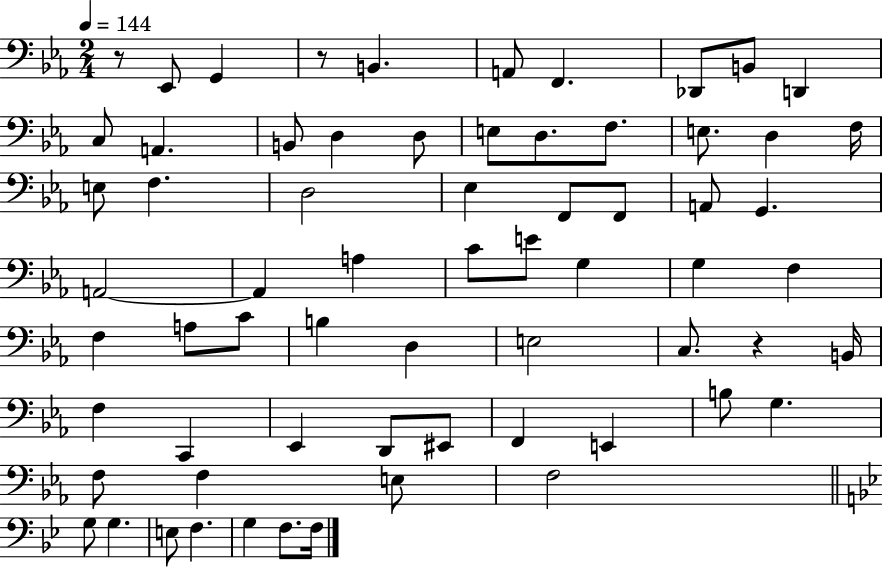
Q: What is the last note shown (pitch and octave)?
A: F3